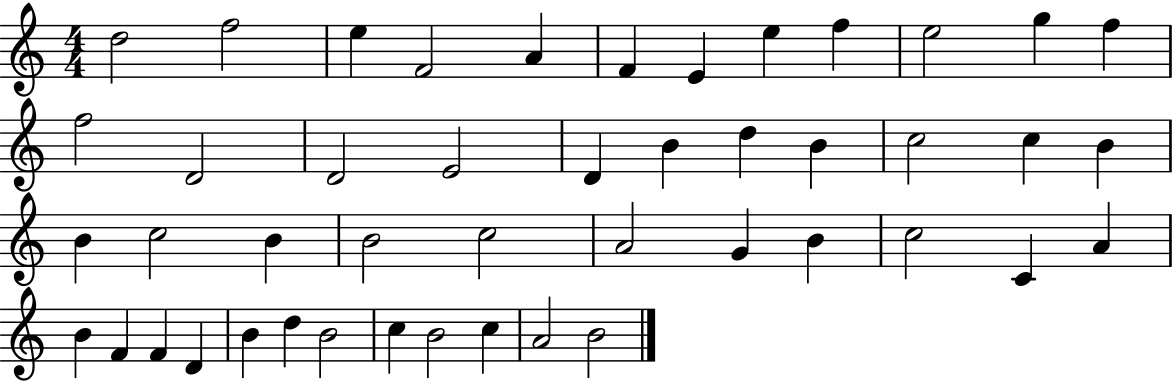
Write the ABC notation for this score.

X:1
T:
M:4/4
L:1/8
K:C
d4 f4 | e2 F4 A2 | F2 E2 e2 f2 | e4 g2 f2 |
f4 D4 | D4 E4 | D2 B2 d2 B2 | c4 c2 B2 |
B2 c4 B2 | B4 c4 | A4 G2 B2 | c4 C2 A2 |
B2 F2 F2 D2 | B2 d2 B4 | c2 B4 c2 | A4 B4 |]